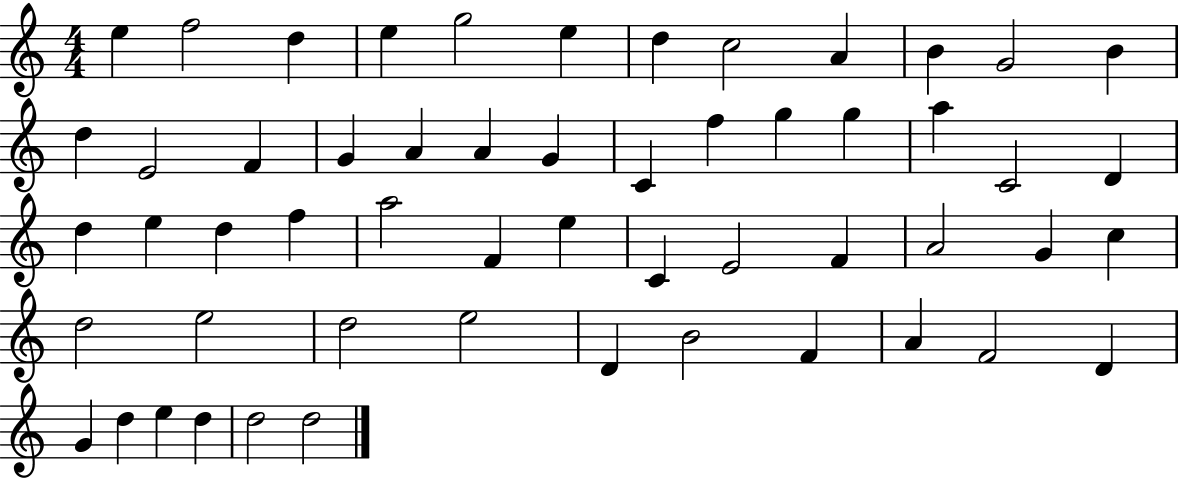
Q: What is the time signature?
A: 4/4